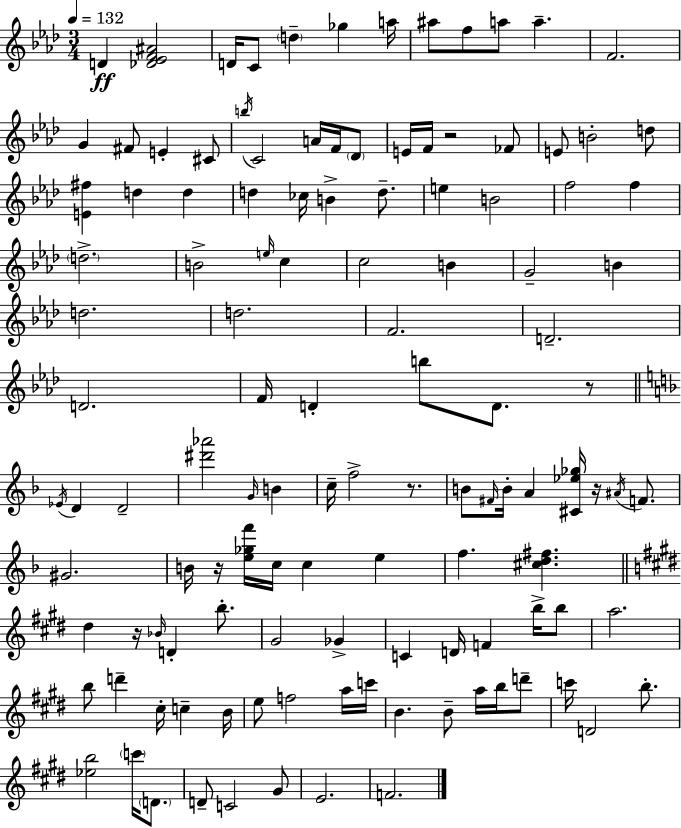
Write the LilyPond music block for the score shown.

{
  \clef treble
  \numericTimeSignature
  \time 3/4
  \key f \minor
  \tempo 4 = 132
  d'4\ff <des' ees' f' ais'>2 | d'16 c'8 \parenthesize d''4-- ges''4 a''16 | ais''8 f''8 a''8 a''4.-- | f'2. | \break g'4 fis'8 e'4-. cis'8 | \acciaccatura { b''16 } c'2 a'16 f'16 \parenthesize des'8 | e'16 f'16 r2 fes'8 | e'8 b'2-. d''8 | \break <e' fis''>4 d''4 d''4 | d''4 ces''16 b'4-> d''8.-- | e''4 b'2 | f''2 f''4 | \break \parenthesize d''2.-> | b'2-> \grace { e''16 } c''4 | c''2 b'4 | g'2-- b'4 | \break d''2. | d''2. | f'2. | d'2.-- | \break d'2. | f'16 d'4-. b''8 d'8. r8 | \bar "||" \break \key d \minor \acciaccatura { ees'16 } d'4 d'2-- | <dis''' aes'''>2 \grace { g'16 } b'4 | c''16-- f''2-> r8. | b'8 \grace { fis'16 } b'16-. a'4 <cis' ees'' ges''>16 r16 \acciaccatura { ais'16 } f'8. | \break gis'2. | b'16 r16 <e'' ges'' f'''>16 c''16 c''4 e''4 | f''4. <cis'' d'' fis''>4. | \bar "||" \break \key e \major dis''4 r16 \grace { bes'16 } d'4-. b''8.-. | gis'2 ges'4-> | c'4 d'16 f'4 b''16-> b''8 | a''2. | \break b''8 d'''4-- cis''16-. c''4-- b'16 | e''8 f''2 a''16 c'''16 | b'4. b'8-- a''16 b''16 d'''8-- | c'''16 d'2 b''8.-. | \break <ees'' b''>2 \parenthesize c'''16 \parenthesize d'8. | d'8-- c'2 gis'8 | e'2. | f'2. | \break \bar "|."
}